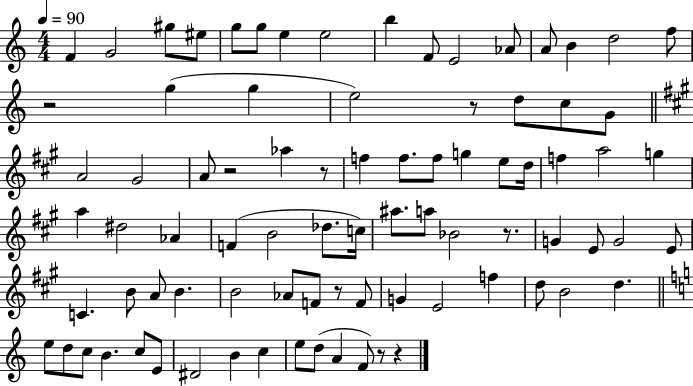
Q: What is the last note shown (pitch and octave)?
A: F4